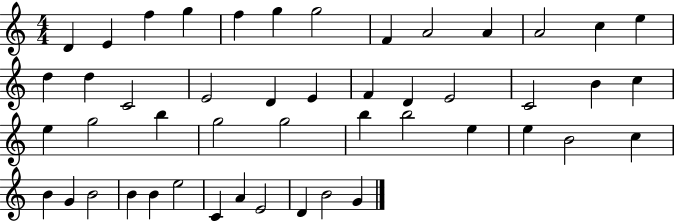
X:1
T:
M:4/4
L:1/8
K:C
D2 E2 f2 g2 | f2 g2 g4 | F2 A4 A2 | A4 c2 e2 |
d2 d2 C4 | E4 D2 E2 | F2 D2 E4 | C4 B2 c2 |
e2 g4 b2 | g4 g4 | b2 b4 e2 | e2 B4 c2 |
B2 G2 B4 | B2 B2 e4 | C2 A2 E4 | D2 B4 G2 |]